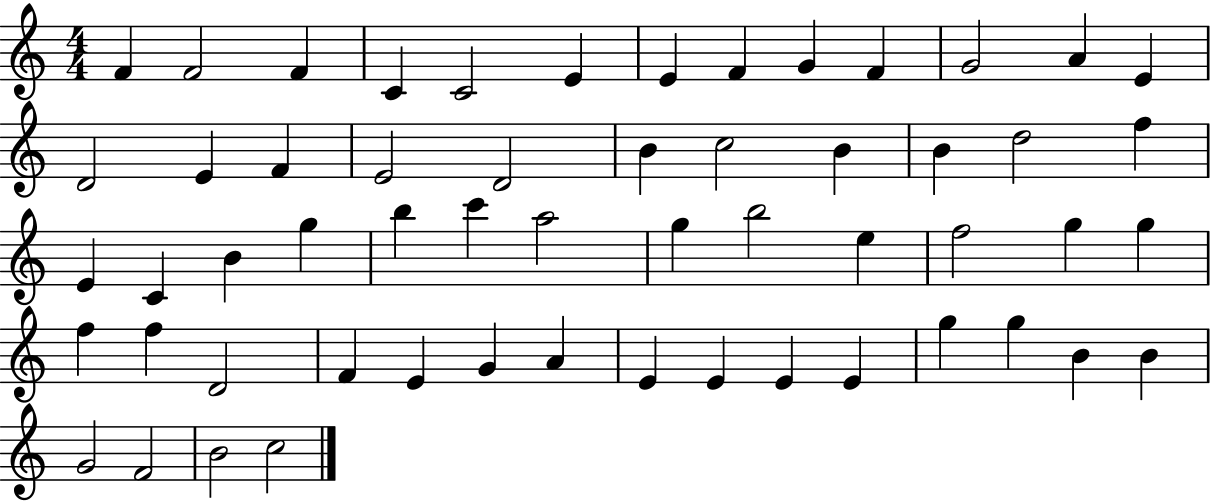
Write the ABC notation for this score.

X:1
T:
M:4/4
L:1/8
K:C
F2 F4 F2 | C2 C4 E2 | E2 F2 G2 F2 | G4 A2 E2 |
D4 E2 F2 | E4 D4 | B2 c4 B2 | B2 d4 f2 |
E2 C2 B2 g2 | b2 c'2 a4 | g2 b4 e2 | f4 g2 g2 |
f2 f2 D4 | F2 E2 G2 A2 | E2 E2 E2 E2 | g2 g2 B2 B2 |
G4 F4 | B4 c4 |]